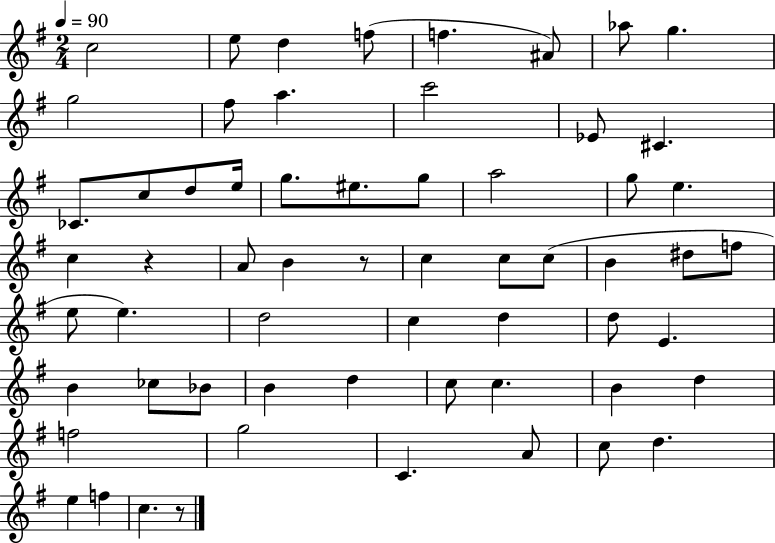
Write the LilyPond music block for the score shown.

{
  \clef treble
  \numericTimeSignature
  \time 2/4
  \key g \major
  \tempo 4 = 90
  c''2 | e''8 d''4 f''8( | f''4. ais'8) | aes''8 g''4. | \break g''2 | fis''8 a''4. | c'''2 | ees'8 cis'4. | \break ces'8. c''8 d''8 e''16 | g''8. eis''8. g''8 | a''2 | g''8 e''4. | \break c''4 r4 | a'8 b'4 r8 | c''4 c''8 c''8( | b'4 dis''8 f''8 | \break e''8 e''4.) | d''2 | c''4 d''4 | d''8 e'4. | \break b'4 ces''8 bes'8 | b'4 d''4 | c''8 c''4. | b'4 d''4 | \break f''2 | g''2 | c'4. a'8 | c''8 d''4. | \break e''4 f''4 | c''4. r8 | \bar "|."
}